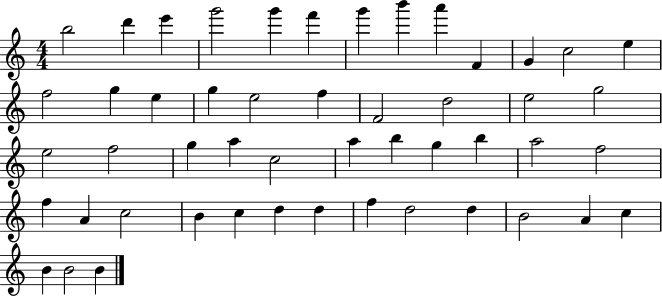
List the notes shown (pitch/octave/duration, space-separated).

B5/h D6/q E6/q G6/h G6/q F6/q G6/q B6/q A6/q F4/q G4/q C5/h E5/q F5/h G5/q E5/q G5/q E5/h F5/q F4/h D5/h E5/h G5/h E5/h F5/h G5/q A5/q C5/h A5/q B5/q G5/q B5/q A5/h F5/h F5/q A4/q C5/h B4/q C5/q D5/q D5/q F5/q D5/h D5/q B4/h A4/q C5/q B4/q B4/h B4/q